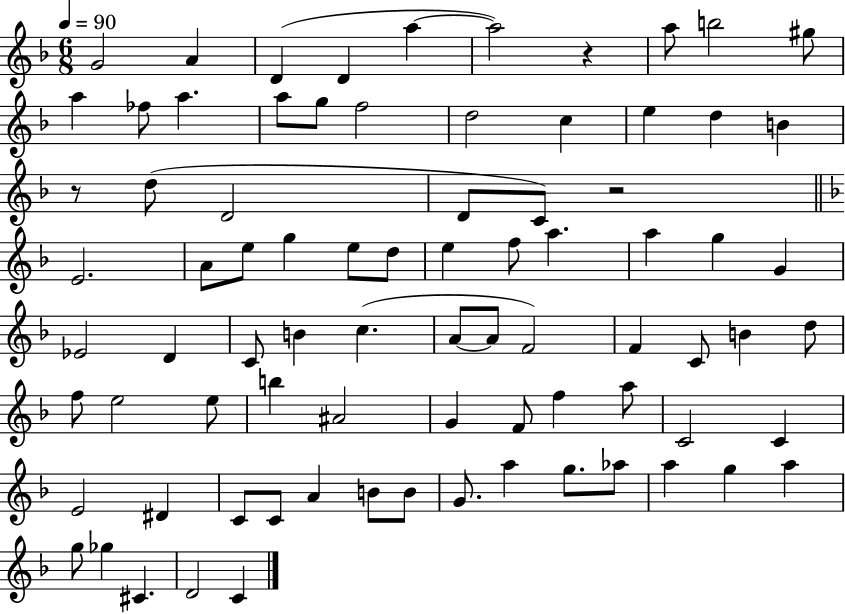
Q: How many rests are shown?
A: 3